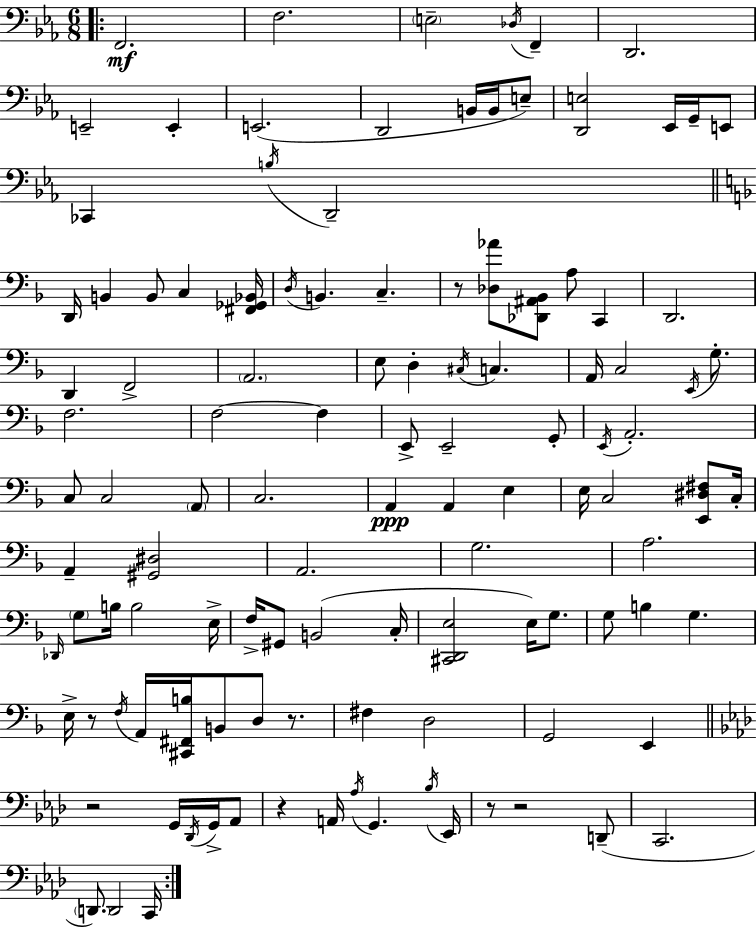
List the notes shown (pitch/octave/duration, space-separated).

F2/h. F3/h. E3/h {Db3/s} F2/q D2/h. E2/h E2/q E2/h. D2/h B2/s B2/s E3/e [D2,E3]/h Eb2/s G2/s E2/e Cb2/q {B3/s} D2/h D2/s B2/q B2/e C3/q [F#2,Gb2,Bb2]/s {D3/s} B2/q. C3/q. R/e [Db3,Ab4]/e [Db2,A#2,Bb2]/e A3/e C2/q D2/h. D2/q F2/h A2/h. E3/e D3/q {C#3/s} C3/q. A2/s C3/h {E2/s} G3/e. F3/h. F3/h F3/q E2/e E2/h G2/e {E2/s} A2/h. C3/e C3/h A2/e C3/h. A2/q A2/q E3/q E3/s C3/h [E2,D#3,F#3]/e C3/s A2/q [G#2,D#3]/h A2/h. G3/h. A3/h. {Db2/s} G3/e B3/s B3/h E3/s F3/s G#2/e B2/h C3/s [C#2,D2,E3]/h E3/s G3/e. G3/e B3/q G3/q. E3/s R/e {F3/s} A2/s [C#2,F#2,B3]/s B2/e D3/e R/e. F#3/q D3/h G2/h E2/q R/h G2/s {Db2/s} G2/s Ab2/e R/q A2/s {Ab3/s} G2/q. {Bb3/s} Eb2/s R/e R/h D2/e C2/h. D2/e. D2/h C2/s